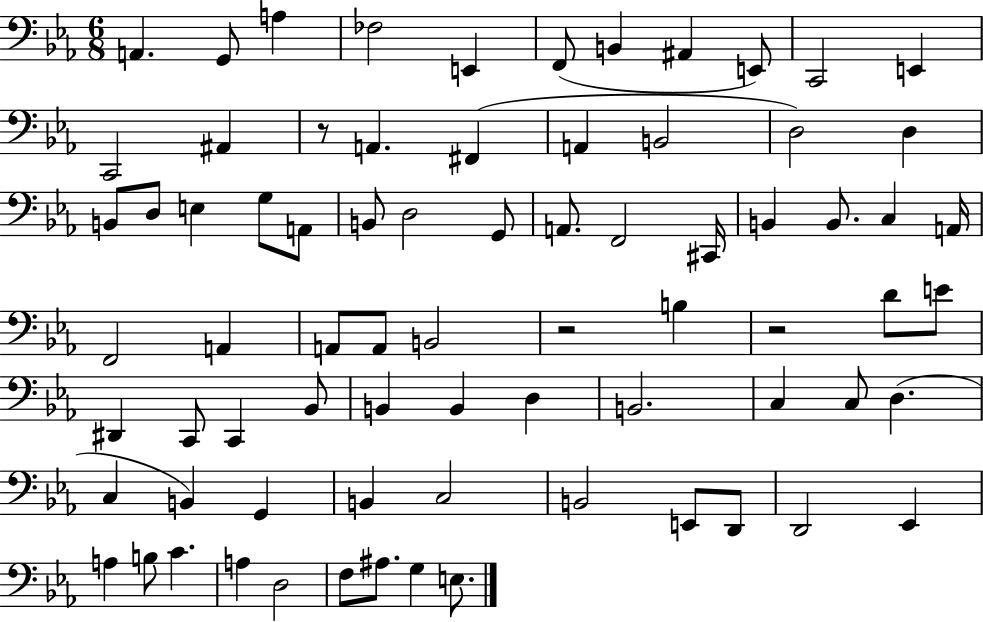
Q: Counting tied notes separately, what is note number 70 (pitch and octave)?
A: A#3